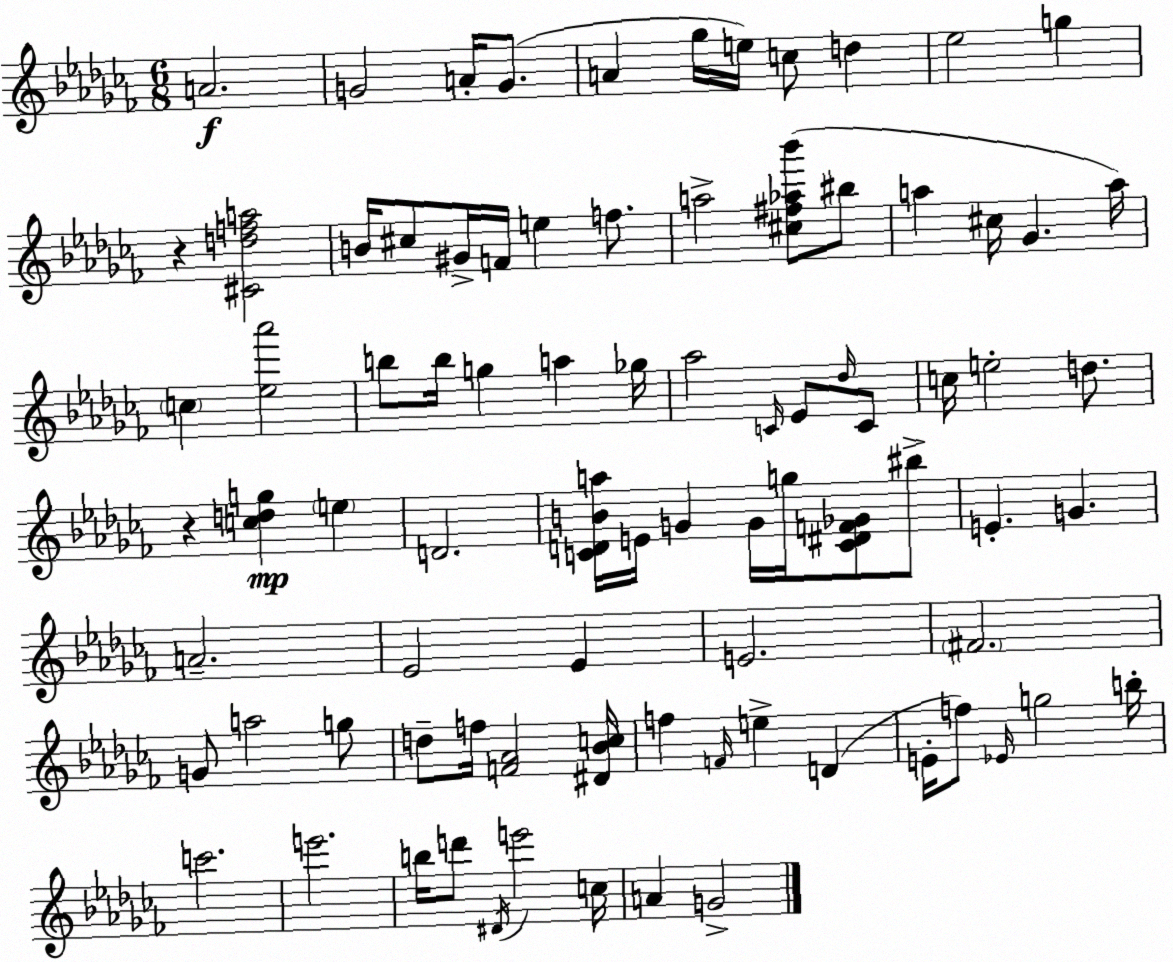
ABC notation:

X:1
T:
M:6/8
L:1/8
K:Abm
!f!=A6 | =G4 .=A/2 (=G3/2 | =A2 g/2 =e/2) =c =d2 | e4 =g2 |
z2 [^C=d=f=a]4 | =B/2 ^c !accent!^G/2 =F/2 =e2 =f3/2 | !accent!=a4 ([^c^f_ab'] ^b | =a2 ^c/2 G3 =a/2) |
=c2 [ea']4 | =b =b/2 =g2 =a2 _g/2 | a4 {=C/2} E {d/2} =C | =c/2 .=e4 =d3/2 |
z2 !mp![=c=d=g]2 =e2 | =D6 | [=C=D=B=a]/2 =E/2 =G2 =G/2 =g/2 [=C^D=F_G] !accent!^b | .=E3 =G3 |
!tenuto!=A6 | E4 E2 | =E6 | ^F6 |
=G =a4 =g | !tenuto!=d =f/2 [=FA]4 [^DB=c]/2 | =f2 {=F/2} !accent!=e2 (=D2 | .=E/2 =f) {_E/2} =g4 .=b/2 |
=c'6 | =e'6 | =b/2 =d' {/^D/2} =e'4 =c/2 | =A2 !accent!=G4 |]